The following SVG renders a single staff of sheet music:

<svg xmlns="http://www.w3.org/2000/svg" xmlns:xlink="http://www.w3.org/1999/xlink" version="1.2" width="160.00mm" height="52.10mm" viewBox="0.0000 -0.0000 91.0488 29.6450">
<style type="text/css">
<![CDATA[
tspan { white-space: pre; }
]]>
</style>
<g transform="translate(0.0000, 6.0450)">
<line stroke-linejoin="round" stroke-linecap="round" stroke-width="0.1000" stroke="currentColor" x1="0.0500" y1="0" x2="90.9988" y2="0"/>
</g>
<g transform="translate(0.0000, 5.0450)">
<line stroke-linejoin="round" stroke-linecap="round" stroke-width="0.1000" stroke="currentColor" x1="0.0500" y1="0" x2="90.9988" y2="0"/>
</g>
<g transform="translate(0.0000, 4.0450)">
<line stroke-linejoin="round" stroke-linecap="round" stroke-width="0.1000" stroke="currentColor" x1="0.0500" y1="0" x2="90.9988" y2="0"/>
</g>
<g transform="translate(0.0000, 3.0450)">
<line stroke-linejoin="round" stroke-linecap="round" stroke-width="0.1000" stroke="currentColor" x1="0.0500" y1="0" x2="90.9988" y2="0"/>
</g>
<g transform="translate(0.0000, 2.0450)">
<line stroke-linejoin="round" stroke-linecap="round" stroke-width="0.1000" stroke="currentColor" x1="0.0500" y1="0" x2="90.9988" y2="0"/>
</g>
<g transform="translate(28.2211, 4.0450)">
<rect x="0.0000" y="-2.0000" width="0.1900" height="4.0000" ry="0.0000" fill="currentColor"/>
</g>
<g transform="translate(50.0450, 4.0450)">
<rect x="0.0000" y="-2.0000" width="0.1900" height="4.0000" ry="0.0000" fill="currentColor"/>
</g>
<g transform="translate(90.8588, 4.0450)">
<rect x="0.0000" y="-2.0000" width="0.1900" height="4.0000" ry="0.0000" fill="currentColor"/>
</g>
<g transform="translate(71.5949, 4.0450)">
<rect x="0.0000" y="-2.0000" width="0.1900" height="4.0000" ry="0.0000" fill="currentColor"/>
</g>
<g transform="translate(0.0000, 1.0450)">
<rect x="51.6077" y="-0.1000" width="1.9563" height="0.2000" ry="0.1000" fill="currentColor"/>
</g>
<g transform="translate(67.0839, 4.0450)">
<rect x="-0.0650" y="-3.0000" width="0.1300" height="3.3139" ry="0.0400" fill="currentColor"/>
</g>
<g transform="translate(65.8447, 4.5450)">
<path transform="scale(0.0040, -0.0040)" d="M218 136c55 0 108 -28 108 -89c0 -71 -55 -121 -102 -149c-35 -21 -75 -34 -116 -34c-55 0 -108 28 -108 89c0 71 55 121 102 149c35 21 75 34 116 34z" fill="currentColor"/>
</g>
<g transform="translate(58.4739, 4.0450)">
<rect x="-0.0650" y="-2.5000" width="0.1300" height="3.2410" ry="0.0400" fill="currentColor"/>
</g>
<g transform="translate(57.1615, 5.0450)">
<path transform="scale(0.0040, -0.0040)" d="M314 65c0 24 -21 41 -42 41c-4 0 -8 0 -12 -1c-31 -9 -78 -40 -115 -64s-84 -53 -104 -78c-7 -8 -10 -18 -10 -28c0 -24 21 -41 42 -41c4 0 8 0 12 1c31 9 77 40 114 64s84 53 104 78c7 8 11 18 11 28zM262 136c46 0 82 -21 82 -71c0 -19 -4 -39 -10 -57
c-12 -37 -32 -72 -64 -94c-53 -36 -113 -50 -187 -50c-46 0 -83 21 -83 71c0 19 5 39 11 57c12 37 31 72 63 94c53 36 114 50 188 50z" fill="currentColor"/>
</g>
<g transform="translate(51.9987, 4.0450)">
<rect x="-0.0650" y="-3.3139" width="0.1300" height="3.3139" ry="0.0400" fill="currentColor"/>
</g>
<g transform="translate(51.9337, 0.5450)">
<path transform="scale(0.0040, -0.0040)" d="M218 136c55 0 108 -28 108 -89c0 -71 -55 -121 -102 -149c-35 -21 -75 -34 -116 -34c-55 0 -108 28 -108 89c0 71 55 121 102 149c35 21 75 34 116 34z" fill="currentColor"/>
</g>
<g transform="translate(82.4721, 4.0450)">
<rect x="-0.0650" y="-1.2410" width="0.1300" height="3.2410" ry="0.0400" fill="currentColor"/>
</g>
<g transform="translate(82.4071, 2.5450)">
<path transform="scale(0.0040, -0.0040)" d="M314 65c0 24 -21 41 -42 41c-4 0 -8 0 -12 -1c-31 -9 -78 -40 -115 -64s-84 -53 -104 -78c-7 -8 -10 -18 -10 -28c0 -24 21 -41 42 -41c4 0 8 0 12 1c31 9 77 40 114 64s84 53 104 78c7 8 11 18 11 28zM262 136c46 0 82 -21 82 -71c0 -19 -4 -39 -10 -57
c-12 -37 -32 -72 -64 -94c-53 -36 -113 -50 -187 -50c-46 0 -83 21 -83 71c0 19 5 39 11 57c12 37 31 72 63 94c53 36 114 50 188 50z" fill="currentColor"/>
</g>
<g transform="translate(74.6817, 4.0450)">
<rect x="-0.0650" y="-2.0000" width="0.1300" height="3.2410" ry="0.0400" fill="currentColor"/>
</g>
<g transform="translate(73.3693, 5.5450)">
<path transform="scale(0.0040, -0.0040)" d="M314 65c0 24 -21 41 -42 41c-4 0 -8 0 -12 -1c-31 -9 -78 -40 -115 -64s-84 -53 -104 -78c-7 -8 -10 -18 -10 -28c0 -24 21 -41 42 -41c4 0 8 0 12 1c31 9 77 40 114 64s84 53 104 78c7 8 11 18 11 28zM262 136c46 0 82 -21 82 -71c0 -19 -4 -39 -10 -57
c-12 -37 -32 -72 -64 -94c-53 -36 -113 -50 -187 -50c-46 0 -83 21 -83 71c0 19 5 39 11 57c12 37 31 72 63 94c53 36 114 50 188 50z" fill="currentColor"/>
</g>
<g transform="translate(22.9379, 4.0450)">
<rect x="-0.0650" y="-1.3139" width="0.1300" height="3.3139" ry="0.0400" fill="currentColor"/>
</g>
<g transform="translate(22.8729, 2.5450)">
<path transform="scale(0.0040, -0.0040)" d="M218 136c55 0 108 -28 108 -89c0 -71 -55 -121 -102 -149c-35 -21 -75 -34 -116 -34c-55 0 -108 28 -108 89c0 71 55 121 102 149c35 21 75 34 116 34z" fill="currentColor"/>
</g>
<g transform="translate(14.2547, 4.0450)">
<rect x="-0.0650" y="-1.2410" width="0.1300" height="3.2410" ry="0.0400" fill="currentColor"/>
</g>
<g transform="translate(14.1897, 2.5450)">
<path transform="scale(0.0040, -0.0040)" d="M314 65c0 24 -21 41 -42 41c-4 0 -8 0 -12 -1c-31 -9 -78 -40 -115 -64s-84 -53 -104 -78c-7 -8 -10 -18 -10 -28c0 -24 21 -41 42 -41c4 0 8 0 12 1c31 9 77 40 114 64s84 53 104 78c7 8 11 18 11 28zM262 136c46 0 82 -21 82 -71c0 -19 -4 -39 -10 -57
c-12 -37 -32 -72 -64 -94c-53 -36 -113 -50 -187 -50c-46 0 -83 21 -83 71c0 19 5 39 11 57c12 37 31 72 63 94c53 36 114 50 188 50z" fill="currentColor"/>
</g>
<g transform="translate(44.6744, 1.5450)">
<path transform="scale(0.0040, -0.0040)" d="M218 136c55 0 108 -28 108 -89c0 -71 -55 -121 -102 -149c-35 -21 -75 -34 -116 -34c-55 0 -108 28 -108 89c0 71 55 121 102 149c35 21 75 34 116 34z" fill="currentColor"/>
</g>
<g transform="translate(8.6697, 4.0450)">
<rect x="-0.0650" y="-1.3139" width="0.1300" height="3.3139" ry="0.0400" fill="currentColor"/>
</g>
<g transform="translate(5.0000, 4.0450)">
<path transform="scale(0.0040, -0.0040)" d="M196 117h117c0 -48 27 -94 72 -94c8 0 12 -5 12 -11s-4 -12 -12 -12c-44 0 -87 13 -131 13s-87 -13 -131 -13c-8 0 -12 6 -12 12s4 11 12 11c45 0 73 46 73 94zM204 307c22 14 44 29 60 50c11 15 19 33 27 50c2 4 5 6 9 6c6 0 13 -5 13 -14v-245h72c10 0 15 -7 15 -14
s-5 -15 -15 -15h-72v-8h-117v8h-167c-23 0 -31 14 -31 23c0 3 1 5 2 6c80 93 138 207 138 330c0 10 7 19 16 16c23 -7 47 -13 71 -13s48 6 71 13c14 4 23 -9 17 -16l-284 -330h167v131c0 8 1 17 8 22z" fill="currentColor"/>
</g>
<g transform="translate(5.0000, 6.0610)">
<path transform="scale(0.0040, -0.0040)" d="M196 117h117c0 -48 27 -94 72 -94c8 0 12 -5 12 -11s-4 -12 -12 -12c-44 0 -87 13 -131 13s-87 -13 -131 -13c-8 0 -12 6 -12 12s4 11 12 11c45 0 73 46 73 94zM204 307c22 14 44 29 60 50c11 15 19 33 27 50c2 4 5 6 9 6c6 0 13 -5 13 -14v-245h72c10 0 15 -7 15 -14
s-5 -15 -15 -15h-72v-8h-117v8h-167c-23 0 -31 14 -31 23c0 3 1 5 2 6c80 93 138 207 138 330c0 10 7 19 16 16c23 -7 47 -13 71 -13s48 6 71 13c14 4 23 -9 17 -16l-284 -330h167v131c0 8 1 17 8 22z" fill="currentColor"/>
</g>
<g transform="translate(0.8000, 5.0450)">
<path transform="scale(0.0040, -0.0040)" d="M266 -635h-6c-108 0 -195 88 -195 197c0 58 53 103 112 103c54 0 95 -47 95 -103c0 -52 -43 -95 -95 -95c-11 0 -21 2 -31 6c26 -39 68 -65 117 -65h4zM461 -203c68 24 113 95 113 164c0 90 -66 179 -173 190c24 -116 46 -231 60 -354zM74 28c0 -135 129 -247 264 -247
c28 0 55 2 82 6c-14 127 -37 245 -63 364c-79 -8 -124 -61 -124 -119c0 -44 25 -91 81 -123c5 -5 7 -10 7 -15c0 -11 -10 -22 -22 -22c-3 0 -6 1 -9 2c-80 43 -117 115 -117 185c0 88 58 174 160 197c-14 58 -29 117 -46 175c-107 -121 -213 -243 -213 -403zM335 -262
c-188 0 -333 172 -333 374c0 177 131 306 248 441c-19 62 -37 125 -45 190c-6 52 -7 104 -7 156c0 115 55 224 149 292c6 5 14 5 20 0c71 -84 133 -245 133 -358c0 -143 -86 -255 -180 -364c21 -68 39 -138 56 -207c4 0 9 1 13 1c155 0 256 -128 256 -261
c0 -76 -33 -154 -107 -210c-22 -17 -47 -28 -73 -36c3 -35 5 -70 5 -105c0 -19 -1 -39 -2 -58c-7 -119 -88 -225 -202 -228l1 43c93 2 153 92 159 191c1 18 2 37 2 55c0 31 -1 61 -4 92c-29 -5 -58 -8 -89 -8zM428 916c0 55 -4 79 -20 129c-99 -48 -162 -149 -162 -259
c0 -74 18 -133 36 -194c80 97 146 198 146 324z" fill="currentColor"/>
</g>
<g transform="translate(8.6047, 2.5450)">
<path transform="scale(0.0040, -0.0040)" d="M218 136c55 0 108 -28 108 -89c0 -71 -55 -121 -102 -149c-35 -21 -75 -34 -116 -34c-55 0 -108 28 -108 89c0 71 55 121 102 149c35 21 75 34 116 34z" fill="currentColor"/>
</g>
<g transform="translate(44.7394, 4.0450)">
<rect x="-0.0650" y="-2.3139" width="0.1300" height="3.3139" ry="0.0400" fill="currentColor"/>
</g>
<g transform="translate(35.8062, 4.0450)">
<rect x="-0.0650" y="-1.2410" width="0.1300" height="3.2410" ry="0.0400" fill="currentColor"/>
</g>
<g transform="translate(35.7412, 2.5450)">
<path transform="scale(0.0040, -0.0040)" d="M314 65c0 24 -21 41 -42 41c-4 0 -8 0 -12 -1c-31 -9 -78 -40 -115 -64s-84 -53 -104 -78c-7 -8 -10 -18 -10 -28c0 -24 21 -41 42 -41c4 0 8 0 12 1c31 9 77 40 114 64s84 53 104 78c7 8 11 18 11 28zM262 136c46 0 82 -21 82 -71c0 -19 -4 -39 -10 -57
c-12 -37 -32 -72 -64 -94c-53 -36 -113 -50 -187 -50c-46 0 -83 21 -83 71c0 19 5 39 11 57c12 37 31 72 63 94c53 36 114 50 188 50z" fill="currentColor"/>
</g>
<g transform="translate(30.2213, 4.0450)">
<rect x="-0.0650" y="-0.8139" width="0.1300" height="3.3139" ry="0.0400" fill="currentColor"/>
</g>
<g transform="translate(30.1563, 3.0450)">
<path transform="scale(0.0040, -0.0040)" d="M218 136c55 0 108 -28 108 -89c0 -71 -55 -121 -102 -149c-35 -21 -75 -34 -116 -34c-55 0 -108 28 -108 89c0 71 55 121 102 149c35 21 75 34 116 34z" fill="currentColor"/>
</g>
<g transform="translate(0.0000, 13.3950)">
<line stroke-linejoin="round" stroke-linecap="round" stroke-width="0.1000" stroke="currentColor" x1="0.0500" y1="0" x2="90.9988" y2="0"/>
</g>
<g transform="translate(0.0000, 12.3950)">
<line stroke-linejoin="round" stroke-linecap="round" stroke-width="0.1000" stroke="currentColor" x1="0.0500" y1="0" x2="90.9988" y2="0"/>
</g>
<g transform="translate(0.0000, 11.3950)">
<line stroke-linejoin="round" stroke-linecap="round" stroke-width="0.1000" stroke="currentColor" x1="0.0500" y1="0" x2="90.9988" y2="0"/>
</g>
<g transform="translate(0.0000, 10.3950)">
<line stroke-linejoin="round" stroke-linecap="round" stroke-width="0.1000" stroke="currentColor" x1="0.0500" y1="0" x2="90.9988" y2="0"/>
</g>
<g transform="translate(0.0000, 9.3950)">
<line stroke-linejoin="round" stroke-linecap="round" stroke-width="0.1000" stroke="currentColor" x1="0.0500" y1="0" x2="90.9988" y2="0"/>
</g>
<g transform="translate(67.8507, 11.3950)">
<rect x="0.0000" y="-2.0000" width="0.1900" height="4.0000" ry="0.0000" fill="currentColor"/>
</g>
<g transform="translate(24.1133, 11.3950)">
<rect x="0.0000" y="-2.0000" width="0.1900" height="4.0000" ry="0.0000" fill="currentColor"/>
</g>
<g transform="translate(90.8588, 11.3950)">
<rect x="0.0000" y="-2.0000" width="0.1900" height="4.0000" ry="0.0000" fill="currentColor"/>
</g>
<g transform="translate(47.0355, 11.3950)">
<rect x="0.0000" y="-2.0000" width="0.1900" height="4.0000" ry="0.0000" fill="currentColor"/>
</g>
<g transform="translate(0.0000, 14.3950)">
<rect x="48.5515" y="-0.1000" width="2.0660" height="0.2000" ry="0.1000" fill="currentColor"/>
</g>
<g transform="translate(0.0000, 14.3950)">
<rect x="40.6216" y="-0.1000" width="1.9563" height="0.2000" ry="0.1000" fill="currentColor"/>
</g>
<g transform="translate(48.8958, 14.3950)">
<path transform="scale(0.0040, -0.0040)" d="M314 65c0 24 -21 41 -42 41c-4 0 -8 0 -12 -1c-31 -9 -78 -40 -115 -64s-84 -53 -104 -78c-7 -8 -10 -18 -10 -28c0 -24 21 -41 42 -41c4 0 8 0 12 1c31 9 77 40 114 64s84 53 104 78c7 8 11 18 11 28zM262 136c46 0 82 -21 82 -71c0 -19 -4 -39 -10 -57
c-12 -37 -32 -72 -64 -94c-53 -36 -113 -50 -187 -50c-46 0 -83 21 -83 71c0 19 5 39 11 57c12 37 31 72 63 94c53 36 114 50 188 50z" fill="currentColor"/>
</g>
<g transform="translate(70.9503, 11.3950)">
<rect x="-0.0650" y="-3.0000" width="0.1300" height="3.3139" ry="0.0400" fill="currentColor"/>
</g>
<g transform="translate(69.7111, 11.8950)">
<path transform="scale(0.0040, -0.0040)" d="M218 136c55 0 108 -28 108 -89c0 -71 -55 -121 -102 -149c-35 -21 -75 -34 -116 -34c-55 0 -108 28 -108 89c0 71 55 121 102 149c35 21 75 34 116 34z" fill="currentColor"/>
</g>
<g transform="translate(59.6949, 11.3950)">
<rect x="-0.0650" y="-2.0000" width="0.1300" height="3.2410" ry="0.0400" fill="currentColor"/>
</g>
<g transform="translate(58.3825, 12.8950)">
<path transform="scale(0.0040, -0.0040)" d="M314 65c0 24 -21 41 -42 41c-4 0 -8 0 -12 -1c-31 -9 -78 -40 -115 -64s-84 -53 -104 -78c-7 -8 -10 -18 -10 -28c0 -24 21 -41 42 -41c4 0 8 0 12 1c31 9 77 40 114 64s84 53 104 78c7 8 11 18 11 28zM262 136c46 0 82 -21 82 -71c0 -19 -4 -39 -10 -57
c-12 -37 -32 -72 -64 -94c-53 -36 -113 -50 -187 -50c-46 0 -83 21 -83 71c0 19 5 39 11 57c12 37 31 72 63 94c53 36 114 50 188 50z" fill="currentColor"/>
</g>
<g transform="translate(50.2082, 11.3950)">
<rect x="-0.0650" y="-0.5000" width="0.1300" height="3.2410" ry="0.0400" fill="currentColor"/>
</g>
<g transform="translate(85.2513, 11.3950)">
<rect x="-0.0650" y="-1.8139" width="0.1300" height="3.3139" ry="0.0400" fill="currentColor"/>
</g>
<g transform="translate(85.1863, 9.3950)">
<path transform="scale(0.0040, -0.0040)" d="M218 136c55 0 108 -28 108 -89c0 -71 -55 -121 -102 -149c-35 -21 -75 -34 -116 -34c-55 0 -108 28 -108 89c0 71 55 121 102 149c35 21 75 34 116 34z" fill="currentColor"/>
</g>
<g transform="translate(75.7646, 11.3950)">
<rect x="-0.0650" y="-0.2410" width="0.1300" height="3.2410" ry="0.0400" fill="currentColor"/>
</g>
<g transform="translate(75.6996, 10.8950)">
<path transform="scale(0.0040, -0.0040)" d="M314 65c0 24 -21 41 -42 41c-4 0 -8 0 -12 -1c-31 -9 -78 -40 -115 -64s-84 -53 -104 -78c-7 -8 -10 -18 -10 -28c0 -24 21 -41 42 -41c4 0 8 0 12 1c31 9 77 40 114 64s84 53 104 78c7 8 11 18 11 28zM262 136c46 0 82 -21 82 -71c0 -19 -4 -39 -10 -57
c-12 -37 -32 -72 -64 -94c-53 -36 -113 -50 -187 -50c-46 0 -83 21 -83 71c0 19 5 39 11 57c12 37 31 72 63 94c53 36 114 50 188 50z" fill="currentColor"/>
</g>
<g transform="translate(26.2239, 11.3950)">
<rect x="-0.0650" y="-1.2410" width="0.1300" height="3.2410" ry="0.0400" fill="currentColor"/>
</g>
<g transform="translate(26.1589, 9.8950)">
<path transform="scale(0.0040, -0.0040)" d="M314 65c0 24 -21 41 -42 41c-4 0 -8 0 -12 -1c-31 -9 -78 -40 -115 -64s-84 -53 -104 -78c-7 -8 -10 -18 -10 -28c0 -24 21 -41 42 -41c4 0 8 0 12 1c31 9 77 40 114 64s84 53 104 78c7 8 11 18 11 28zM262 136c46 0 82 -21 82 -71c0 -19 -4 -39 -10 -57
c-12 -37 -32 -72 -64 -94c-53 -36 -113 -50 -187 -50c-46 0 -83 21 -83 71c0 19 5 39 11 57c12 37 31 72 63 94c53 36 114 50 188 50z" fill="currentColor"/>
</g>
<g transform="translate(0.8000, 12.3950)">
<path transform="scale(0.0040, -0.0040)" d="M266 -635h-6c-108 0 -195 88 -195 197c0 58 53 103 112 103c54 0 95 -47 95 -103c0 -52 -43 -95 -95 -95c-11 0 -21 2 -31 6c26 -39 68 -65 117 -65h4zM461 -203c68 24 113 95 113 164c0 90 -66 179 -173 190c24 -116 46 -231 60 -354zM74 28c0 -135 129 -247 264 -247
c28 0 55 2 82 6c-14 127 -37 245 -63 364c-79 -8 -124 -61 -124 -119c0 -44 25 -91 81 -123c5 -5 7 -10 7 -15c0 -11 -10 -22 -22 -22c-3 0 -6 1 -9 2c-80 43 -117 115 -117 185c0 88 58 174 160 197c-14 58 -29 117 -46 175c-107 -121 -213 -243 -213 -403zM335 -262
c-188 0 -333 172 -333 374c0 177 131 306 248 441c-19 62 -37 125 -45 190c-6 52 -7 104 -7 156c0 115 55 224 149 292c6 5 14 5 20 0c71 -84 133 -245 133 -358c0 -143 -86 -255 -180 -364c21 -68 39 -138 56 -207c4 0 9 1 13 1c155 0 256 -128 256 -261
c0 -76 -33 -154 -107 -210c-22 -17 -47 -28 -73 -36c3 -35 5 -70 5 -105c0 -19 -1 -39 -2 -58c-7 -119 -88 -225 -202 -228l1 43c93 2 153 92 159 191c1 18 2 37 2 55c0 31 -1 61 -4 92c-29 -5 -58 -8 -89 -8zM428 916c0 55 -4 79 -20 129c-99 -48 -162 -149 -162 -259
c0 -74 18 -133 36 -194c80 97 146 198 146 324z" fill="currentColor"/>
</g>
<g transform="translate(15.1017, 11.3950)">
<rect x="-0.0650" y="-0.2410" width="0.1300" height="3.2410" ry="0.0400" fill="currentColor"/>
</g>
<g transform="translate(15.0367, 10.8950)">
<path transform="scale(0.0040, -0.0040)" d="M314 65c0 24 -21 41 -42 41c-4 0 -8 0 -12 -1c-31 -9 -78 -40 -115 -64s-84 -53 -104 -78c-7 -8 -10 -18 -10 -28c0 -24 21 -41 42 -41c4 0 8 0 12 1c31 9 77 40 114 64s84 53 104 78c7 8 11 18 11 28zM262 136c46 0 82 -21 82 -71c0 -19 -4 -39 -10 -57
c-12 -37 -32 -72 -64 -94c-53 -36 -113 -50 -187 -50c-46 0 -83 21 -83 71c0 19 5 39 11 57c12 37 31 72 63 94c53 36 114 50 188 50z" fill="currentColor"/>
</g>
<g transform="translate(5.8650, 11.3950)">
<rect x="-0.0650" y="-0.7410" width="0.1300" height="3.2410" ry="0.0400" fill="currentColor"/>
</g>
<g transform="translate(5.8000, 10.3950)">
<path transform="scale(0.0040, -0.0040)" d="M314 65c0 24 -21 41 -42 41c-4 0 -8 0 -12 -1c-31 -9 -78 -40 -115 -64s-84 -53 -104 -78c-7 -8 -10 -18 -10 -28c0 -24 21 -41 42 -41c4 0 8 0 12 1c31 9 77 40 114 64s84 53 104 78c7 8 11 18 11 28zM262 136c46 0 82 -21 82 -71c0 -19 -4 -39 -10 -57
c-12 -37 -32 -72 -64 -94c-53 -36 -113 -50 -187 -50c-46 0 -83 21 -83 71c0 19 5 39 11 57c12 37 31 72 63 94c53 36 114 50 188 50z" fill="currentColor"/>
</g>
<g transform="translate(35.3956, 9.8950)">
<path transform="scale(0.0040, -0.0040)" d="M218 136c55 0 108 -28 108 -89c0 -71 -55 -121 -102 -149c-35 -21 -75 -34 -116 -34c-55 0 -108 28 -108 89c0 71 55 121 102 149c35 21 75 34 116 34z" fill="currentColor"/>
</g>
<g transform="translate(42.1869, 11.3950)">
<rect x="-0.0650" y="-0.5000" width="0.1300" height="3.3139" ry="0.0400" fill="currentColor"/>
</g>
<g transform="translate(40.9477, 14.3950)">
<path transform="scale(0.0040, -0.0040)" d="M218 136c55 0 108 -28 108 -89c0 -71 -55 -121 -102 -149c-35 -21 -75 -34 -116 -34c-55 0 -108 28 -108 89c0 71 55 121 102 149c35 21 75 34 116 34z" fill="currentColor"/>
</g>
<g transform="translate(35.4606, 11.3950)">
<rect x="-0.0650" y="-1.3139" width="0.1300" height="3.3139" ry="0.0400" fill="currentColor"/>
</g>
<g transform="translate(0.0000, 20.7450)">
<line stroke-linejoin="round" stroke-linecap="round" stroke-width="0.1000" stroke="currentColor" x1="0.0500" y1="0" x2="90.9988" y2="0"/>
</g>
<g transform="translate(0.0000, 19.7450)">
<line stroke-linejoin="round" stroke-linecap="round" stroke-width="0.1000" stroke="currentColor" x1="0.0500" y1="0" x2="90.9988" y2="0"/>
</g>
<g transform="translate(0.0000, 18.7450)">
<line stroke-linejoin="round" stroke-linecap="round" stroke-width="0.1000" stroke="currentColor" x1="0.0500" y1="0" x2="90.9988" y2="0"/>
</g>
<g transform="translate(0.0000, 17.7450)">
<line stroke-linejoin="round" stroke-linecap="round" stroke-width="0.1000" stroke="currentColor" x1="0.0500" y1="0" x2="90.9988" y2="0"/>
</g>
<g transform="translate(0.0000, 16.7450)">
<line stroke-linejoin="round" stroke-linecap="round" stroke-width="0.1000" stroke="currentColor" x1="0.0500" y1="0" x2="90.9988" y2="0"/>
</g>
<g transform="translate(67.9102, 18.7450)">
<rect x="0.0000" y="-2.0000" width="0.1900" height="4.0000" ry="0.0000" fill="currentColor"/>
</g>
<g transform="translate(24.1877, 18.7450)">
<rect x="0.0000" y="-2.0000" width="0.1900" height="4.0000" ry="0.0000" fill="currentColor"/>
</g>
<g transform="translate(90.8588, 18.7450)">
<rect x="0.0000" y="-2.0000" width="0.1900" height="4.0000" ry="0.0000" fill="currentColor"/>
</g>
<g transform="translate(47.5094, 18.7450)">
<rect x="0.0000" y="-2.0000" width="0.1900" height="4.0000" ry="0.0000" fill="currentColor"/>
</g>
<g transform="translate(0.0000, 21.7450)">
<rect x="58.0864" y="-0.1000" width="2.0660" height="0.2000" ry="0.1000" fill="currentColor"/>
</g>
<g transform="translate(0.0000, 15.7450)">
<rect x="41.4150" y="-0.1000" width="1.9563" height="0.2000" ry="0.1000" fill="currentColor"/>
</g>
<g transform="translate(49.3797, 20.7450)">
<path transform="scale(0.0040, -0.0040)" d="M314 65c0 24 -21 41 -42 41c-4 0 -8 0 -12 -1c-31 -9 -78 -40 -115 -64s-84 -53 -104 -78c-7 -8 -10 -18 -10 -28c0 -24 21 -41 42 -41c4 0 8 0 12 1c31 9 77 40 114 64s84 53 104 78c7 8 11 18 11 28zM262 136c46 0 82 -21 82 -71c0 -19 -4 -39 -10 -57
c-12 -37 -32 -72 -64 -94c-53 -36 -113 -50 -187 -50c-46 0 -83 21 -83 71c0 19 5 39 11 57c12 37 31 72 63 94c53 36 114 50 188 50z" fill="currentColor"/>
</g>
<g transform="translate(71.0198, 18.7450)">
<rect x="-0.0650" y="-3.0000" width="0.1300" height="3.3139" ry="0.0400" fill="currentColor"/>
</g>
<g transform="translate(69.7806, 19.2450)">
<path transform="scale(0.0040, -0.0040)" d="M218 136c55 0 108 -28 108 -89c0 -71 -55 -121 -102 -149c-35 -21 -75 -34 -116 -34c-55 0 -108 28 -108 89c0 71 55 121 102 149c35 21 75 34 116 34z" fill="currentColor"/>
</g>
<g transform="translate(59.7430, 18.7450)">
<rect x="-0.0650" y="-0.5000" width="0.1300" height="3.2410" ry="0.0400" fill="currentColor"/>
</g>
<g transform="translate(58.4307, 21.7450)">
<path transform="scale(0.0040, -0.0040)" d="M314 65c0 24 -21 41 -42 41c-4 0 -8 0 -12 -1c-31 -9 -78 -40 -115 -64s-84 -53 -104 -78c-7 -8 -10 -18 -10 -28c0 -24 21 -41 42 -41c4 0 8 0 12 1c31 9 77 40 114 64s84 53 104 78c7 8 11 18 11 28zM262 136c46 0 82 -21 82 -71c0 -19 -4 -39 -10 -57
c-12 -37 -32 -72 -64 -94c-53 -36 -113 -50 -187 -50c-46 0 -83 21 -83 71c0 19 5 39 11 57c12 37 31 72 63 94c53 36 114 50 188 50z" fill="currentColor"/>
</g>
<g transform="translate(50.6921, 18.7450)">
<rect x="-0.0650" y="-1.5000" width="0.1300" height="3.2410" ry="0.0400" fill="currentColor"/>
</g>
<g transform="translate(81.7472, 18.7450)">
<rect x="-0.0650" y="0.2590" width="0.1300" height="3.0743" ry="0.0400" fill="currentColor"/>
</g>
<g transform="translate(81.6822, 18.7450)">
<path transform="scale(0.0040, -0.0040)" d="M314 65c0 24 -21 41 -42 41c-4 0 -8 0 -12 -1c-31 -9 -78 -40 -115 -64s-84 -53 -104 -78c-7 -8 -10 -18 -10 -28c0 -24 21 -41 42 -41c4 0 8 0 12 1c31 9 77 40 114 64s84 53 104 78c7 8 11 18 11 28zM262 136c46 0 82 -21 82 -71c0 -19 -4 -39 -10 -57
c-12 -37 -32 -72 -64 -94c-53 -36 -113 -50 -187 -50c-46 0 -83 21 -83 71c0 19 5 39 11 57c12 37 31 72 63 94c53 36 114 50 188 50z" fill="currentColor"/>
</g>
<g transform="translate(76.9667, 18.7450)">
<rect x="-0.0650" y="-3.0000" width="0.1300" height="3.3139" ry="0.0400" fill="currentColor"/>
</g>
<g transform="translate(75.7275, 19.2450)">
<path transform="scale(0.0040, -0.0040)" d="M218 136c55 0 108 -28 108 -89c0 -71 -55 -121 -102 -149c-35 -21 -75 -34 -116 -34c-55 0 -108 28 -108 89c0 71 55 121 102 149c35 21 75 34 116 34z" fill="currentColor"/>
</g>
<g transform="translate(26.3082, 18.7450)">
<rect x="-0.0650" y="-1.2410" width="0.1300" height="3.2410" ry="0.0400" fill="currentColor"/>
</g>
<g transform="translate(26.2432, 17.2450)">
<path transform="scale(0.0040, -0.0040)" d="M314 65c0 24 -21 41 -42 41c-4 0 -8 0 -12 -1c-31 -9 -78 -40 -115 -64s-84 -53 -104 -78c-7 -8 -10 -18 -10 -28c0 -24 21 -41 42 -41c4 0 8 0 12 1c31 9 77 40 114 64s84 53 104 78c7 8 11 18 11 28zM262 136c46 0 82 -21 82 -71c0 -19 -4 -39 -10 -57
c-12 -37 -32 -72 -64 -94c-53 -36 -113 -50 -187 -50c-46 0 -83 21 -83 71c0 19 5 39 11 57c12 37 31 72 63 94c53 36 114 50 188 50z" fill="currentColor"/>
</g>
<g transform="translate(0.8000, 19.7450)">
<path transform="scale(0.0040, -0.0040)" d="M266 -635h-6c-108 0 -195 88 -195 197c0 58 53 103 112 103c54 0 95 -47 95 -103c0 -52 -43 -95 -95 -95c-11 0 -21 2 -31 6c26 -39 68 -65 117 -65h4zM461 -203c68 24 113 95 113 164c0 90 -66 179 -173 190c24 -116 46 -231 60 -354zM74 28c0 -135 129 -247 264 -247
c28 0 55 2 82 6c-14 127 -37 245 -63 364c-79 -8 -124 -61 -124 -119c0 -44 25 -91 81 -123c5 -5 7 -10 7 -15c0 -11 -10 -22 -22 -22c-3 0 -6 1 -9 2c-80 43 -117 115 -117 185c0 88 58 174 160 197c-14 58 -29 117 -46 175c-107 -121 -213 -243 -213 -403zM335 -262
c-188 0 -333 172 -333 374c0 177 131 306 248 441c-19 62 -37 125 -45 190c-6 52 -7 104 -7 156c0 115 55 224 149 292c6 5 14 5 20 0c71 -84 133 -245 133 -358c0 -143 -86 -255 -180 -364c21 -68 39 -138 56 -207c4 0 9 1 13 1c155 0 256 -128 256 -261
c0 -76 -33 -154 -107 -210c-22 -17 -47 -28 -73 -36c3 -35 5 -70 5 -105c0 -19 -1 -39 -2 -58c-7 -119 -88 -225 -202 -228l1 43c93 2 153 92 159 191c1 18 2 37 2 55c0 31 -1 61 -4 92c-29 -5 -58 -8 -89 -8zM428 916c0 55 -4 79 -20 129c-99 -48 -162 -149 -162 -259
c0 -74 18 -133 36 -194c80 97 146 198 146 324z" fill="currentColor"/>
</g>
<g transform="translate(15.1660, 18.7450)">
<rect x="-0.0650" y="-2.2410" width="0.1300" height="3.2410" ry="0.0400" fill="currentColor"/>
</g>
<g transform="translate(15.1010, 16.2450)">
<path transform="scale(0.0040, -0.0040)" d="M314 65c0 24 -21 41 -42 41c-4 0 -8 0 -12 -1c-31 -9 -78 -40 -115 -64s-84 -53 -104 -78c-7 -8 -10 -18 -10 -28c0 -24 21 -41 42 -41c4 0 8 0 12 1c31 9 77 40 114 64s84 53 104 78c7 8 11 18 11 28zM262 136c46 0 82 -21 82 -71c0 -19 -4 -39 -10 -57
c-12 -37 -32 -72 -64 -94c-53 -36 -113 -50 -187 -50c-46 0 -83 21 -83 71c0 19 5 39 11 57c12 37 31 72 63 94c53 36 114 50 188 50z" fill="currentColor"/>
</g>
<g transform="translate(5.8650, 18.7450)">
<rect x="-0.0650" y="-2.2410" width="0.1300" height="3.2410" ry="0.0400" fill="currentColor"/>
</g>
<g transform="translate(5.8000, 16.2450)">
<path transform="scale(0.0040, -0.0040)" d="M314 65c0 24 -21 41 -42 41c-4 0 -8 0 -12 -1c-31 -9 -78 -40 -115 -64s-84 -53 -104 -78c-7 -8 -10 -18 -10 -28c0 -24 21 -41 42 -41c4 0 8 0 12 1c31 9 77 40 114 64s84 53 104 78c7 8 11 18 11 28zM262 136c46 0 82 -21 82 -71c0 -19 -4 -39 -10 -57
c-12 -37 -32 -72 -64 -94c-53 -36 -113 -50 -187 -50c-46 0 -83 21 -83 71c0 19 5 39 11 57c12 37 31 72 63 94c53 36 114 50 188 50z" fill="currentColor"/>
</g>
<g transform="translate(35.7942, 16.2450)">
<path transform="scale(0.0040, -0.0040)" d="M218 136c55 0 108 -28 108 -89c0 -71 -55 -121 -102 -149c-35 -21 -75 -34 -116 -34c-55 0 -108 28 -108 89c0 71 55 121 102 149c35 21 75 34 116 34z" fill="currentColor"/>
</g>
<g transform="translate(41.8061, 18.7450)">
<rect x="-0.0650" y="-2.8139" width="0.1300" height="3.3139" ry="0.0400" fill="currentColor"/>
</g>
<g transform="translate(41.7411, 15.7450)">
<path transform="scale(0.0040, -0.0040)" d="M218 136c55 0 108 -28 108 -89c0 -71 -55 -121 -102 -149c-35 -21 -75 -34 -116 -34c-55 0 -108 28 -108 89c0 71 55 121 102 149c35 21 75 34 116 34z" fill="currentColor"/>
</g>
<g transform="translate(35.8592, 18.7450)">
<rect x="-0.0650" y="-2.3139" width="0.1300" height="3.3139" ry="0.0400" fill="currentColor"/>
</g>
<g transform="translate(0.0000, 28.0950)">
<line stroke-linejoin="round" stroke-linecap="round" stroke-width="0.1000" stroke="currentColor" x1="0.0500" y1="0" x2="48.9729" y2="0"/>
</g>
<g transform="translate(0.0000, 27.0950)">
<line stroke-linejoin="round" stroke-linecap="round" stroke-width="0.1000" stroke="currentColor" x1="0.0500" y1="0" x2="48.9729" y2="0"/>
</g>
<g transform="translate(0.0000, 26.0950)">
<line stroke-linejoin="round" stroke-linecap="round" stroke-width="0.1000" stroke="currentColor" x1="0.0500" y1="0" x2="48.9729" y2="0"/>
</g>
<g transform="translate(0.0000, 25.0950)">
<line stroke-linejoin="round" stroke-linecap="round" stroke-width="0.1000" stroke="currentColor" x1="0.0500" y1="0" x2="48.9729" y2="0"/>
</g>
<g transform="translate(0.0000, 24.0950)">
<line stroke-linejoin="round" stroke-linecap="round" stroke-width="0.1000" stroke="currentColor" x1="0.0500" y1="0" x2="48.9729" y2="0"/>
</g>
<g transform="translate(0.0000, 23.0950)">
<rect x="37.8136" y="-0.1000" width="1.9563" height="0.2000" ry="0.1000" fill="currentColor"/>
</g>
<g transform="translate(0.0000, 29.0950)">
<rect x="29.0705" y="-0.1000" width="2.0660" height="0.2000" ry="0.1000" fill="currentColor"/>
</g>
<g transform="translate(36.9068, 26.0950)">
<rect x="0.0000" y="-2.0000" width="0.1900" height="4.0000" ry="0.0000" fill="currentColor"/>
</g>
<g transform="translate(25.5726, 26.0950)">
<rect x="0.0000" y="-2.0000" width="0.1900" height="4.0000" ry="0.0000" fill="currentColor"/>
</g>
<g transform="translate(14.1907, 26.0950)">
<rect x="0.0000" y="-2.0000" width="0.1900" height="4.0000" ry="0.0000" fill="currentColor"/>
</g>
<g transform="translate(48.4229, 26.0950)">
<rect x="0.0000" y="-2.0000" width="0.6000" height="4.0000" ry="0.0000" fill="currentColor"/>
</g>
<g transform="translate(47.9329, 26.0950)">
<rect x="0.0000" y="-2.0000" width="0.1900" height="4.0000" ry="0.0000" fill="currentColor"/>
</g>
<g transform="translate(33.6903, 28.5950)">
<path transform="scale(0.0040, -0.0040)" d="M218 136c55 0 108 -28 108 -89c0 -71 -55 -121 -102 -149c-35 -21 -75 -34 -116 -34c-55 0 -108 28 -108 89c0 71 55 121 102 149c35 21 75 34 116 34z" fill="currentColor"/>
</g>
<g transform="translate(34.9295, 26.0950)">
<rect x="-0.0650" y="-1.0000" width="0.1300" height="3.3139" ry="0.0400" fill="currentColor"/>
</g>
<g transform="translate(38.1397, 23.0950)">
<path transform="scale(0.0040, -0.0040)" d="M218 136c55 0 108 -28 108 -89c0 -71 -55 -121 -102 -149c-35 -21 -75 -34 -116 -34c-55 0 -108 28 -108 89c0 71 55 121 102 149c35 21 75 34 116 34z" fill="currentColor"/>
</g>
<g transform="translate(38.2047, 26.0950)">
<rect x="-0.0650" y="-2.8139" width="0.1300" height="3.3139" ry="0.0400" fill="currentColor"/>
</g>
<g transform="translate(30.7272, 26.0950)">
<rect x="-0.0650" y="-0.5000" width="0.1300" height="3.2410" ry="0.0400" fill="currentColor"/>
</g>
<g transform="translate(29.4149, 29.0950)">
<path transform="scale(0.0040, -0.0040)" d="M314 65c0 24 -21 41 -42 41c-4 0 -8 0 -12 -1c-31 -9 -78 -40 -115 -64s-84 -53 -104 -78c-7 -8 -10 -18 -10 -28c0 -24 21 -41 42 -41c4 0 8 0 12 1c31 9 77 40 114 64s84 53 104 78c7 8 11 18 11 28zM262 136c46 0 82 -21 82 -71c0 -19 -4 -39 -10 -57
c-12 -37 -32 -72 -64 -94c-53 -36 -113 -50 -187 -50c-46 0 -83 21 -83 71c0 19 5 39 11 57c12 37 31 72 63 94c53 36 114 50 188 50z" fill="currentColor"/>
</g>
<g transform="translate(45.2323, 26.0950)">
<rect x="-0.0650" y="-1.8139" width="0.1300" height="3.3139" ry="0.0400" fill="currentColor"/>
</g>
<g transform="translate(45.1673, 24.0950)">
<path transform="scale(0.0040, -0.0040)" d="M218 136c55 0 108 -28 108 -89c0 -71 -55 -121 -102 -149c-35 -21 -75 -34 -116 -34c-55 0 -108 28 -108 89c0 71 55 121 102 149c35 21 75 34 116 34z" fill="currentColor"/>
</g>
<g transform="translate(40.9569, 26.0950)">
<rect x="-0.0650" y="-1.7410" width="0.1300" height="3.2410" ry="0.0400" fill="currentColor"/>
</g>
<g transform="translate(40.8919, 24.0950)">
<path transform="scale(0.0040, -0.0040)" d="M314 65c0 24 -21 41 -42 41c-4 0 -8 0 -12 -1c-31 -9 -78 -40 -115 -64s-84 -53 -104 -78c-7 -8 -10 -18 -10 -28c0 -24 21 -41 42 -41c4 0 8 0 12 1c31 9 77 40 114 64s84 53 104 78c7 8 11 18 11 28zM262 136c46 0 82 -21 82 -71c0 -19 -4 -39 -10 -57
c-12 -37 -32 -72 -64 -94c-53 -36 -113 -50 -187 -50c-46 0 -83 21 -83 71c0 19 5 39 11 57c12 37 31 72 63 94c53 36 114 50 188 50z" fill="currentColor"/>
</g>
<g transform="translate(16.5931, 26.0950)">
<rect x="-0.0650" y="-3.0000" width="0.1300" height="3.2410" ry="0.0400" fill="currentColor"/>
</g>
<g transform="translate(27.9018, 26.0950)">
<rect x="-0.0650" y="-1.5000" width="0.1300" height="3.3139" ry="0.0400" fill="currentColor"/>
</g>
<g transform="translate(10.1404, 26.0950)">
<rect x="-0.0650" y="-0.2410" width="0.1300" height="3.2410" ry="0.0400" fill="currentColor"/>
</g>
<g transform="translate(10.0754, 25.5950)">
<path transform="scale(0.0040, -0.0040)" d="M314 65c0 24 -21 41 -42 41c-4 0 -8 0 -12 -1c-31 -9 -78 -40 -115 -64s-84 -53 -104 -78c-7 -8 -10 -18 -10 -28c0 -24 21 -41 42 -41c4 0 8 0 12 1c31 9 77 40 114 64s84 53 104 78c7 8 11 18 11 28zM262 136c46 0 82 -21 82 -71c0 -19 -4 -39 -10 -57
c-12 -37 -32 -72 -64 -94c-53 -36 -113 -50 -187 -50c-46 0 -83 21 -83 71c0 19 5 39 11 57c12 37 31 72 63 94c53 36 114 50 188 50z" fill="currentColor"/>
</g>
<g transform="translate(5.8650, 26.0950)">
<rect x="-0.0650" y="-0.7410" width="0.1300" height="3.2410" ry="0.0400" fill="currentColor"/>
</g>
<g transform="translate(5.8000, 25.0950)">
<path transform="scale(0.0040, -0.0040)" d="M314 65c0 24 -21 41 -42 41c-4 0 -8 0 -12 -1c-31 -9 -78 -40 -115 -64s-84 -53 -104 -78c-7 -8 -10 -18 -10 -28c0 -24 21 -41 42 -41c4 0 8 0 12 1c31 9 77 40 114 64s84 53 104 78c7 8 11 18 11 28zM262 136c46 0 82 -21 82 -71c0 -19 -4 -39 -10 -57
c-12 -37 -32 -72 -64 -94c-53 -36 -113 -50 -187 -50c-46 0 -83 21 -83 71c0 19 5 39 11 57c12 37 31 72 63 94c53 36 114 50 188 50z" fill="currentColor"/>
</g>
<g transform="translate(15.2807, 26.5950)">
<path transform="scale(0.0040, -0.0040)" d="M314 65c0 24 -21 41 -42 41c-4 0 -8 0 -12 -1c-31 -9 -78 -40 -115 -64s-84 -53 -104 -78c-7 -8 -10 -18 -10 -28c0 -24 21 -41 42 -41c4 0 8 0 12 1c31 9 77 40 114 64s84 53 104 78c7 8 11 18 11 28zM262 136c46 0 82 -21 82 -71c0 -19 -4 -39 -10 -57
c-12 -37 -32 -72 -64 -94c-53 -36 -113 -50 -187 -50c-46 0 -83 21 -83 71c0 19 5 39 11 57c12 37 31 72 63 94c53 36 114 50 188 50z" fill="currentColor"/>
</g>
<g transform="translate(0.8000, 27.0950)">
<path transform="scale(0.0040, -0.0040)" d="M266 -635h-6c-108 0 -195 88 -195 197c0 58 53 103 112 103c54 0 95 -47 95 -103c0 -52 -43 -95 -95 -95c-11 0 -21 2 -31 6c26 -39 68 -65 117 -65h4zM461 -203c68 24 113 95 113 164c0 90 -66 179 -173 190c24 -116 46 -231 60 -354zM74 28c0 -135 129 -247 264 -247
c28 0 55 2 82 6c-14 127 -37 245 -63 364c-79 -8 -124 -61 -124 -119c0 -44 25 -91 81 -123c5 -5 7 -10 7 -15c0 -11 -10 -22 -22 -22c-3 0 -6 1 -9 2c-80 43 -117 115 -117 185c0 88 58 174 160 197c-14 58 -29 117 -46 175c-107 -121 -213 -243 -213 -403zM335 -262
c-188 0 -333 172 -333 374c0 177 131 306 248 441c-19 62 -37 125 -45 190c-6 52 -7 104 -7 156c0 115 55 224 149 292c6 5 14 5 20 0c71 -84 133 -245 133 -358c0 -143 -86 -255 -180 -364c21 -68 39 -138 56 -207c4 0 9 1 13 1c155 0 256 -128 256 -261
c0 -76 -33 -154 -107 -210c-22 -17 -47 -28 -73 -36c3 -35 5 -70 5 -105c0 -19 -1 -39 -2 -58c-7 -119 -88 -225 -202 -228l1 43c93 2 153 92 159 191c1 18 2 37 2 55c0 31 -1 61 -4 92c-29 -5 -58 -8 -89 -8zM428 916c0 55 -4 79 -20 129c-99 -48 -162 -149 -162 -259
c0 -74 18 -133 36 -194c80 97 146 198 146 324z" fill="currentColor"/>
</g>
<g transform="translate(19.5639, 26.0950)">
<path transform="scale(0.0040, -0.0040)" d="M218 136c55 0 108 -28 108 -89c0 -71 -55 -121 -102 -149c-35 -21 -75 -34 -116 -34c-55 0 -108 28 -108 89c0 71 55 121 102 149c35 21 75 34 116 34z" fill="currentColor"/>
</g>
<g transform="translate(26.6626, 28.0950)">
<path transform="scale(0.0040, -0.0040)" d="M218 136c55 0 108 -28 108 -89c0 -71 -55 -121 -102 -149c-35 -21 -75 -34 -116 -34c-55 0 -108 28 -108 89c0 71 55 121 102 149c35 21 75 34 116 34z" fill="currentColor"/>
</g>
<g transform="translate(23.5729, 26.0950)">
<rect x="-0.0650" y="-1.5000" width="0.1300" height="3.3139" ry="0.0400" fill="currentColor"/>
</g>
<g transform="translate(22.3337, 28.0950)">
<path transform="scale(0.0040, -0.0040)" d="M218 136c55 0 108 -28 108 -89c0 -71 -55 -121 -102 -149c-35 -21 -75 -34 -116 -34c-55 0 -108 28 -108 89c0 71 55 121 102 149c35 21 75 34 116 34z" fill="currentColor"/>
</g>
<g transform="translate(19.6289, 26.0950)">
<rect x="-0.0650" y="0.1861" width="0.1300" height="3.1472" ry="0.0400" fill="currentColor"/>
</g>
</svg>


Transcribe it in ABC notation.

X:1
T:
M:4/4
L:1/8
K:C
e2 e4 e2 | d2 e4 g2 | b2 G4 A2 | F4 e4 |
d4 c4 | e4 e2 C2 | C4 F4 | A2 c4 f2 |
g4 g4 | e4 g2 a2 | E4 C4 | A2 A2 B4 |
d4 c4 | A4 B2 E2 | E2 C4 D2 | a2 f4 f2 |]